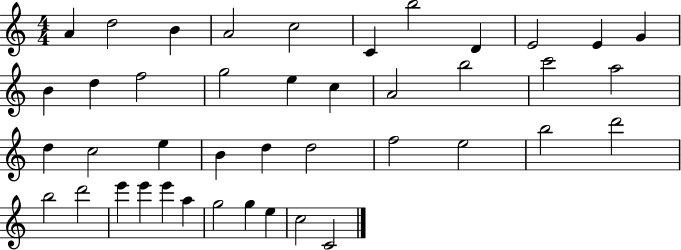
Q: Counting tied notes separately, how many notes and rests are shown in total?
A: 42